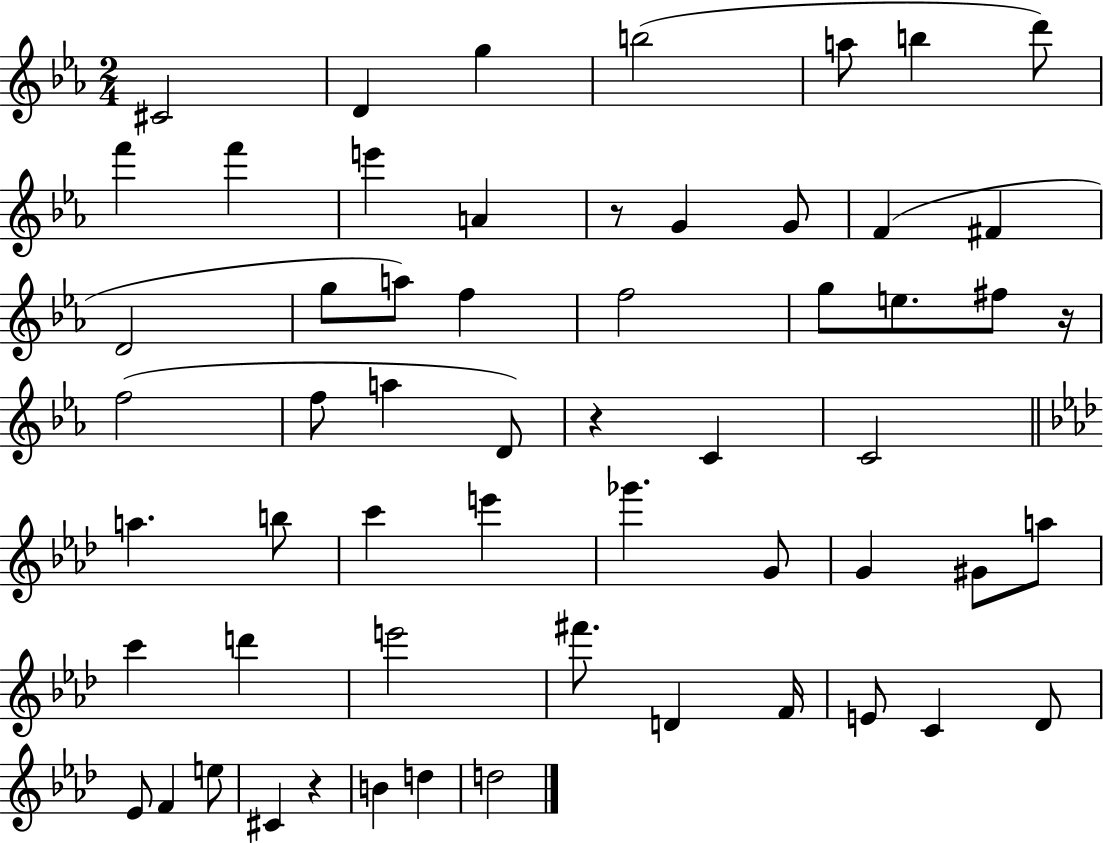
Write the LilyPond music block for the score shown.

{
  \clef treble
  \numericTimeSignature
  \time 2/4
  \key ees \major
  cis'2 | d'4 g''4 | b''2( | a''8 b''4 d'''8) | \break f'''4 f'''4 | e'''4 a'4 | r8 g'4 g'8 | f'4( fis'4 | \break d'2 | g''8 a''8) f''4 | f''2 | g''8 e''8. fis''8 r16 | \break f''2( | f''8 a''4 d'8) | r4 c'4 | c'2 | \break \bar "||" \break \key aes \major a''4. b''8 | c'''4 e'''4 | ges'''4. g'8 | g'4 gis'8 a''8 | \break c'''4 d'''4 | e'''2 | fis'''8. d'4 f'16 | e'8 c'4 des'8 | \break ees'8 f'4 e''8 | cis'4 r4 | b'4 d''4 | d''2 | \break \bar "|."
}